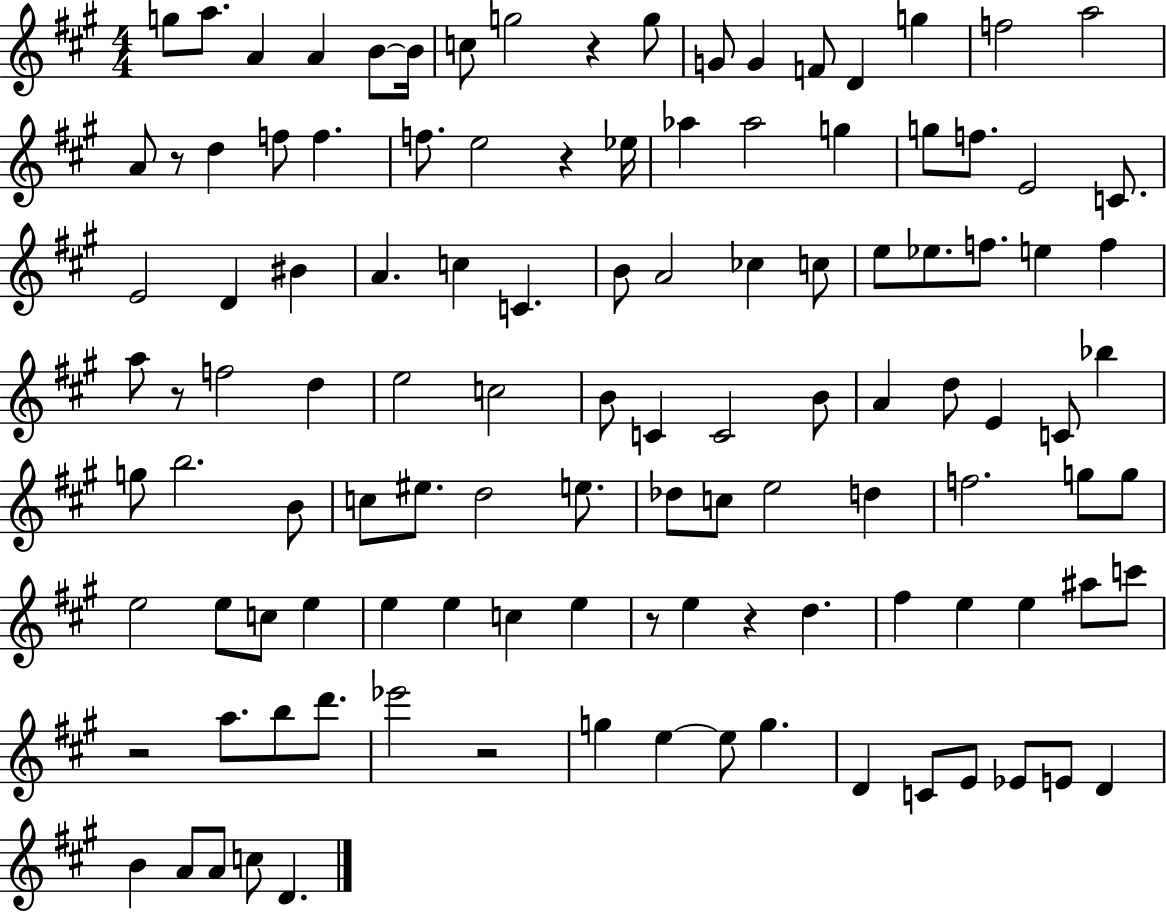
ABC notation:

X:1
T:
M:4/4
L:1/8
K:A
=g a3/2 A2 A2 B- B/2 | =c =g4 z2 =g | =G =G2 =F D2 =g2 | =f4 a4 |
A z d2 =f =f3 | =f3/2 e4 z2 _e/2 | _a2 _a4 =g2 | =g =f3/2 E4 =C3/2 |
E4 D2 ^B2 | A3 =c2 =C3 | B A4 _c2 =c | e _e3/2 =f3/2 =e2 =f2 |
a z =f4 d2 | e4 =c4 | B =C2 =C4 B | A2 d E2 =C _b2 |
=g b6 B | =c ^e3/2 d4 =e3/2 | _d =c e4 =d2 | =f6 =g =g |
e4 e =c e2 | e2 e2 =c2 e2 | z e2 z2 d3 | f2 e2 e2 ^a =c' |
z4 a3/2 b d'3/2 | _e'4 z4 | =g2 e2- e =g3 | D2 =C E _E =E D2 |
B2 A A =c D3 |]